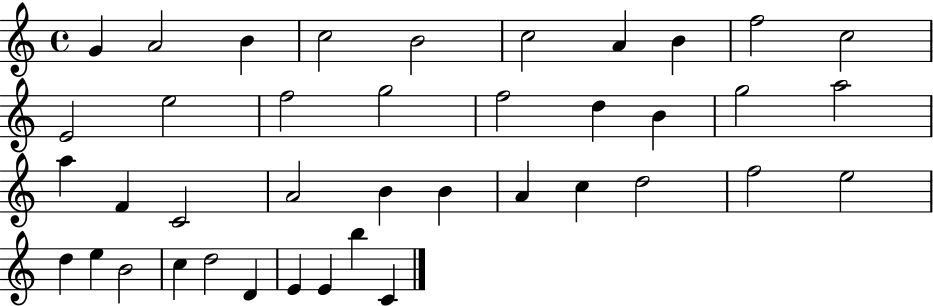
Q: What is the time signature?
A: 4/4